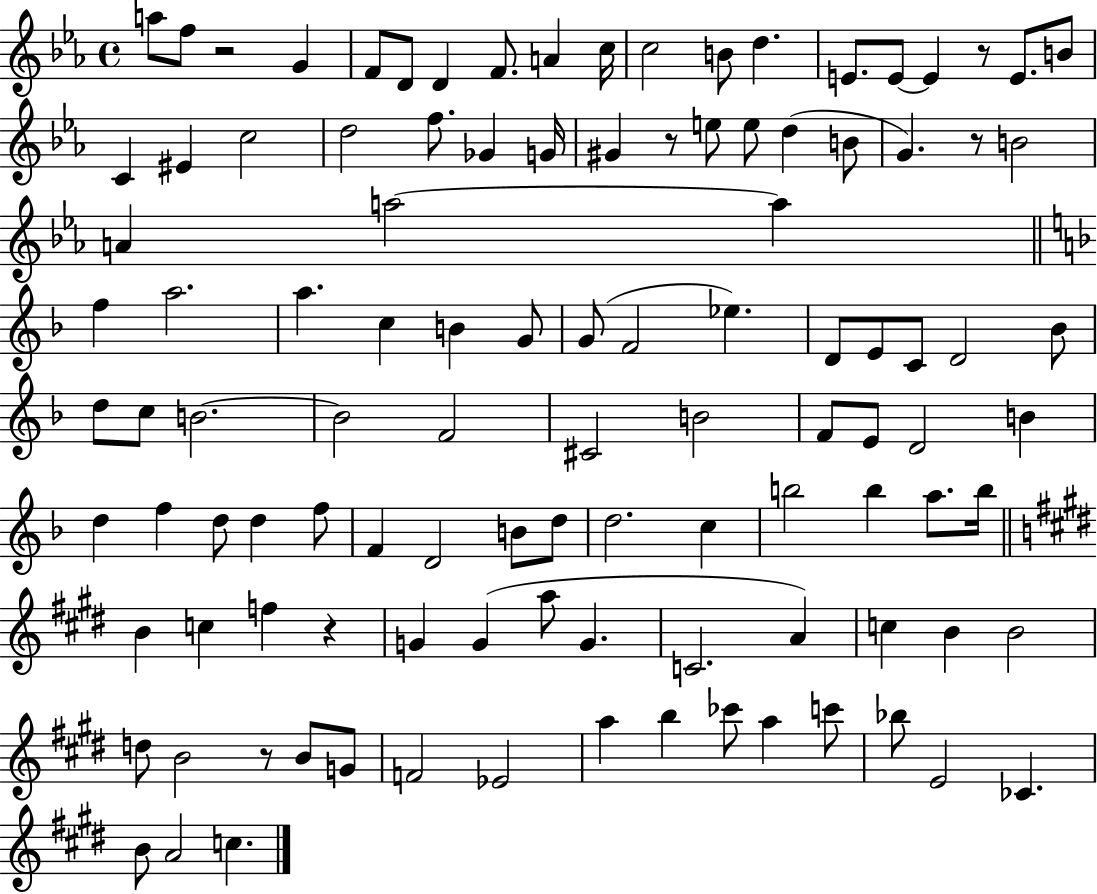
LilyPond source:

{
  \clef treble
  \time 4/4
  \defaultTimeSignature
  \key ees \major
  a''8 f''8 r2 g'4 | f'8 d'8 d'4 f'8. a'4 c''16 | c''2 b'8 d''4. | e'8. e'8~ e'4 r8 e'8. b'8 | \break c'4 eis'4 c''2 | d''2 f''8. ges'4 g'16 | gis'4 r8 e''8 e''8 d''4( b'8 | g'4.) r8 b'2 | \break a'4 a''2~ a''4 | \bar "||" \break \key d \minor f''4 a''2. | a''4. c''4 b'4 g'8 | g'8( f'2 ees''4.) | d'8 e'8 c'8 d'2 bes'8 | \break d''8 c''8 b'2.~ | b'2 f'2 | cis'2 b'2 | f'8 e'8 d'2 b'4 | \break d''4 f''4 d''8 d''4 f''8 | f'4 d'2 b'8 d''8 | d''2. c''4 | b''2 b''4 a''8. b''16 | \break \bar "||" \break \key e \major b'4 c''4 f''4 r4 | g'4 g'4( a''8 g'4. | c'2. a'4) | c''4 b'4 b'2 | \break d''8 b'2 r8 b'8 g'8 | f'2 ees'2 | a''4 b''4 ces'''8 a''4 c'''8 | bes''8 e'2 ces'4. | \break b'8 a'2 c''4. | \bar "|."
}